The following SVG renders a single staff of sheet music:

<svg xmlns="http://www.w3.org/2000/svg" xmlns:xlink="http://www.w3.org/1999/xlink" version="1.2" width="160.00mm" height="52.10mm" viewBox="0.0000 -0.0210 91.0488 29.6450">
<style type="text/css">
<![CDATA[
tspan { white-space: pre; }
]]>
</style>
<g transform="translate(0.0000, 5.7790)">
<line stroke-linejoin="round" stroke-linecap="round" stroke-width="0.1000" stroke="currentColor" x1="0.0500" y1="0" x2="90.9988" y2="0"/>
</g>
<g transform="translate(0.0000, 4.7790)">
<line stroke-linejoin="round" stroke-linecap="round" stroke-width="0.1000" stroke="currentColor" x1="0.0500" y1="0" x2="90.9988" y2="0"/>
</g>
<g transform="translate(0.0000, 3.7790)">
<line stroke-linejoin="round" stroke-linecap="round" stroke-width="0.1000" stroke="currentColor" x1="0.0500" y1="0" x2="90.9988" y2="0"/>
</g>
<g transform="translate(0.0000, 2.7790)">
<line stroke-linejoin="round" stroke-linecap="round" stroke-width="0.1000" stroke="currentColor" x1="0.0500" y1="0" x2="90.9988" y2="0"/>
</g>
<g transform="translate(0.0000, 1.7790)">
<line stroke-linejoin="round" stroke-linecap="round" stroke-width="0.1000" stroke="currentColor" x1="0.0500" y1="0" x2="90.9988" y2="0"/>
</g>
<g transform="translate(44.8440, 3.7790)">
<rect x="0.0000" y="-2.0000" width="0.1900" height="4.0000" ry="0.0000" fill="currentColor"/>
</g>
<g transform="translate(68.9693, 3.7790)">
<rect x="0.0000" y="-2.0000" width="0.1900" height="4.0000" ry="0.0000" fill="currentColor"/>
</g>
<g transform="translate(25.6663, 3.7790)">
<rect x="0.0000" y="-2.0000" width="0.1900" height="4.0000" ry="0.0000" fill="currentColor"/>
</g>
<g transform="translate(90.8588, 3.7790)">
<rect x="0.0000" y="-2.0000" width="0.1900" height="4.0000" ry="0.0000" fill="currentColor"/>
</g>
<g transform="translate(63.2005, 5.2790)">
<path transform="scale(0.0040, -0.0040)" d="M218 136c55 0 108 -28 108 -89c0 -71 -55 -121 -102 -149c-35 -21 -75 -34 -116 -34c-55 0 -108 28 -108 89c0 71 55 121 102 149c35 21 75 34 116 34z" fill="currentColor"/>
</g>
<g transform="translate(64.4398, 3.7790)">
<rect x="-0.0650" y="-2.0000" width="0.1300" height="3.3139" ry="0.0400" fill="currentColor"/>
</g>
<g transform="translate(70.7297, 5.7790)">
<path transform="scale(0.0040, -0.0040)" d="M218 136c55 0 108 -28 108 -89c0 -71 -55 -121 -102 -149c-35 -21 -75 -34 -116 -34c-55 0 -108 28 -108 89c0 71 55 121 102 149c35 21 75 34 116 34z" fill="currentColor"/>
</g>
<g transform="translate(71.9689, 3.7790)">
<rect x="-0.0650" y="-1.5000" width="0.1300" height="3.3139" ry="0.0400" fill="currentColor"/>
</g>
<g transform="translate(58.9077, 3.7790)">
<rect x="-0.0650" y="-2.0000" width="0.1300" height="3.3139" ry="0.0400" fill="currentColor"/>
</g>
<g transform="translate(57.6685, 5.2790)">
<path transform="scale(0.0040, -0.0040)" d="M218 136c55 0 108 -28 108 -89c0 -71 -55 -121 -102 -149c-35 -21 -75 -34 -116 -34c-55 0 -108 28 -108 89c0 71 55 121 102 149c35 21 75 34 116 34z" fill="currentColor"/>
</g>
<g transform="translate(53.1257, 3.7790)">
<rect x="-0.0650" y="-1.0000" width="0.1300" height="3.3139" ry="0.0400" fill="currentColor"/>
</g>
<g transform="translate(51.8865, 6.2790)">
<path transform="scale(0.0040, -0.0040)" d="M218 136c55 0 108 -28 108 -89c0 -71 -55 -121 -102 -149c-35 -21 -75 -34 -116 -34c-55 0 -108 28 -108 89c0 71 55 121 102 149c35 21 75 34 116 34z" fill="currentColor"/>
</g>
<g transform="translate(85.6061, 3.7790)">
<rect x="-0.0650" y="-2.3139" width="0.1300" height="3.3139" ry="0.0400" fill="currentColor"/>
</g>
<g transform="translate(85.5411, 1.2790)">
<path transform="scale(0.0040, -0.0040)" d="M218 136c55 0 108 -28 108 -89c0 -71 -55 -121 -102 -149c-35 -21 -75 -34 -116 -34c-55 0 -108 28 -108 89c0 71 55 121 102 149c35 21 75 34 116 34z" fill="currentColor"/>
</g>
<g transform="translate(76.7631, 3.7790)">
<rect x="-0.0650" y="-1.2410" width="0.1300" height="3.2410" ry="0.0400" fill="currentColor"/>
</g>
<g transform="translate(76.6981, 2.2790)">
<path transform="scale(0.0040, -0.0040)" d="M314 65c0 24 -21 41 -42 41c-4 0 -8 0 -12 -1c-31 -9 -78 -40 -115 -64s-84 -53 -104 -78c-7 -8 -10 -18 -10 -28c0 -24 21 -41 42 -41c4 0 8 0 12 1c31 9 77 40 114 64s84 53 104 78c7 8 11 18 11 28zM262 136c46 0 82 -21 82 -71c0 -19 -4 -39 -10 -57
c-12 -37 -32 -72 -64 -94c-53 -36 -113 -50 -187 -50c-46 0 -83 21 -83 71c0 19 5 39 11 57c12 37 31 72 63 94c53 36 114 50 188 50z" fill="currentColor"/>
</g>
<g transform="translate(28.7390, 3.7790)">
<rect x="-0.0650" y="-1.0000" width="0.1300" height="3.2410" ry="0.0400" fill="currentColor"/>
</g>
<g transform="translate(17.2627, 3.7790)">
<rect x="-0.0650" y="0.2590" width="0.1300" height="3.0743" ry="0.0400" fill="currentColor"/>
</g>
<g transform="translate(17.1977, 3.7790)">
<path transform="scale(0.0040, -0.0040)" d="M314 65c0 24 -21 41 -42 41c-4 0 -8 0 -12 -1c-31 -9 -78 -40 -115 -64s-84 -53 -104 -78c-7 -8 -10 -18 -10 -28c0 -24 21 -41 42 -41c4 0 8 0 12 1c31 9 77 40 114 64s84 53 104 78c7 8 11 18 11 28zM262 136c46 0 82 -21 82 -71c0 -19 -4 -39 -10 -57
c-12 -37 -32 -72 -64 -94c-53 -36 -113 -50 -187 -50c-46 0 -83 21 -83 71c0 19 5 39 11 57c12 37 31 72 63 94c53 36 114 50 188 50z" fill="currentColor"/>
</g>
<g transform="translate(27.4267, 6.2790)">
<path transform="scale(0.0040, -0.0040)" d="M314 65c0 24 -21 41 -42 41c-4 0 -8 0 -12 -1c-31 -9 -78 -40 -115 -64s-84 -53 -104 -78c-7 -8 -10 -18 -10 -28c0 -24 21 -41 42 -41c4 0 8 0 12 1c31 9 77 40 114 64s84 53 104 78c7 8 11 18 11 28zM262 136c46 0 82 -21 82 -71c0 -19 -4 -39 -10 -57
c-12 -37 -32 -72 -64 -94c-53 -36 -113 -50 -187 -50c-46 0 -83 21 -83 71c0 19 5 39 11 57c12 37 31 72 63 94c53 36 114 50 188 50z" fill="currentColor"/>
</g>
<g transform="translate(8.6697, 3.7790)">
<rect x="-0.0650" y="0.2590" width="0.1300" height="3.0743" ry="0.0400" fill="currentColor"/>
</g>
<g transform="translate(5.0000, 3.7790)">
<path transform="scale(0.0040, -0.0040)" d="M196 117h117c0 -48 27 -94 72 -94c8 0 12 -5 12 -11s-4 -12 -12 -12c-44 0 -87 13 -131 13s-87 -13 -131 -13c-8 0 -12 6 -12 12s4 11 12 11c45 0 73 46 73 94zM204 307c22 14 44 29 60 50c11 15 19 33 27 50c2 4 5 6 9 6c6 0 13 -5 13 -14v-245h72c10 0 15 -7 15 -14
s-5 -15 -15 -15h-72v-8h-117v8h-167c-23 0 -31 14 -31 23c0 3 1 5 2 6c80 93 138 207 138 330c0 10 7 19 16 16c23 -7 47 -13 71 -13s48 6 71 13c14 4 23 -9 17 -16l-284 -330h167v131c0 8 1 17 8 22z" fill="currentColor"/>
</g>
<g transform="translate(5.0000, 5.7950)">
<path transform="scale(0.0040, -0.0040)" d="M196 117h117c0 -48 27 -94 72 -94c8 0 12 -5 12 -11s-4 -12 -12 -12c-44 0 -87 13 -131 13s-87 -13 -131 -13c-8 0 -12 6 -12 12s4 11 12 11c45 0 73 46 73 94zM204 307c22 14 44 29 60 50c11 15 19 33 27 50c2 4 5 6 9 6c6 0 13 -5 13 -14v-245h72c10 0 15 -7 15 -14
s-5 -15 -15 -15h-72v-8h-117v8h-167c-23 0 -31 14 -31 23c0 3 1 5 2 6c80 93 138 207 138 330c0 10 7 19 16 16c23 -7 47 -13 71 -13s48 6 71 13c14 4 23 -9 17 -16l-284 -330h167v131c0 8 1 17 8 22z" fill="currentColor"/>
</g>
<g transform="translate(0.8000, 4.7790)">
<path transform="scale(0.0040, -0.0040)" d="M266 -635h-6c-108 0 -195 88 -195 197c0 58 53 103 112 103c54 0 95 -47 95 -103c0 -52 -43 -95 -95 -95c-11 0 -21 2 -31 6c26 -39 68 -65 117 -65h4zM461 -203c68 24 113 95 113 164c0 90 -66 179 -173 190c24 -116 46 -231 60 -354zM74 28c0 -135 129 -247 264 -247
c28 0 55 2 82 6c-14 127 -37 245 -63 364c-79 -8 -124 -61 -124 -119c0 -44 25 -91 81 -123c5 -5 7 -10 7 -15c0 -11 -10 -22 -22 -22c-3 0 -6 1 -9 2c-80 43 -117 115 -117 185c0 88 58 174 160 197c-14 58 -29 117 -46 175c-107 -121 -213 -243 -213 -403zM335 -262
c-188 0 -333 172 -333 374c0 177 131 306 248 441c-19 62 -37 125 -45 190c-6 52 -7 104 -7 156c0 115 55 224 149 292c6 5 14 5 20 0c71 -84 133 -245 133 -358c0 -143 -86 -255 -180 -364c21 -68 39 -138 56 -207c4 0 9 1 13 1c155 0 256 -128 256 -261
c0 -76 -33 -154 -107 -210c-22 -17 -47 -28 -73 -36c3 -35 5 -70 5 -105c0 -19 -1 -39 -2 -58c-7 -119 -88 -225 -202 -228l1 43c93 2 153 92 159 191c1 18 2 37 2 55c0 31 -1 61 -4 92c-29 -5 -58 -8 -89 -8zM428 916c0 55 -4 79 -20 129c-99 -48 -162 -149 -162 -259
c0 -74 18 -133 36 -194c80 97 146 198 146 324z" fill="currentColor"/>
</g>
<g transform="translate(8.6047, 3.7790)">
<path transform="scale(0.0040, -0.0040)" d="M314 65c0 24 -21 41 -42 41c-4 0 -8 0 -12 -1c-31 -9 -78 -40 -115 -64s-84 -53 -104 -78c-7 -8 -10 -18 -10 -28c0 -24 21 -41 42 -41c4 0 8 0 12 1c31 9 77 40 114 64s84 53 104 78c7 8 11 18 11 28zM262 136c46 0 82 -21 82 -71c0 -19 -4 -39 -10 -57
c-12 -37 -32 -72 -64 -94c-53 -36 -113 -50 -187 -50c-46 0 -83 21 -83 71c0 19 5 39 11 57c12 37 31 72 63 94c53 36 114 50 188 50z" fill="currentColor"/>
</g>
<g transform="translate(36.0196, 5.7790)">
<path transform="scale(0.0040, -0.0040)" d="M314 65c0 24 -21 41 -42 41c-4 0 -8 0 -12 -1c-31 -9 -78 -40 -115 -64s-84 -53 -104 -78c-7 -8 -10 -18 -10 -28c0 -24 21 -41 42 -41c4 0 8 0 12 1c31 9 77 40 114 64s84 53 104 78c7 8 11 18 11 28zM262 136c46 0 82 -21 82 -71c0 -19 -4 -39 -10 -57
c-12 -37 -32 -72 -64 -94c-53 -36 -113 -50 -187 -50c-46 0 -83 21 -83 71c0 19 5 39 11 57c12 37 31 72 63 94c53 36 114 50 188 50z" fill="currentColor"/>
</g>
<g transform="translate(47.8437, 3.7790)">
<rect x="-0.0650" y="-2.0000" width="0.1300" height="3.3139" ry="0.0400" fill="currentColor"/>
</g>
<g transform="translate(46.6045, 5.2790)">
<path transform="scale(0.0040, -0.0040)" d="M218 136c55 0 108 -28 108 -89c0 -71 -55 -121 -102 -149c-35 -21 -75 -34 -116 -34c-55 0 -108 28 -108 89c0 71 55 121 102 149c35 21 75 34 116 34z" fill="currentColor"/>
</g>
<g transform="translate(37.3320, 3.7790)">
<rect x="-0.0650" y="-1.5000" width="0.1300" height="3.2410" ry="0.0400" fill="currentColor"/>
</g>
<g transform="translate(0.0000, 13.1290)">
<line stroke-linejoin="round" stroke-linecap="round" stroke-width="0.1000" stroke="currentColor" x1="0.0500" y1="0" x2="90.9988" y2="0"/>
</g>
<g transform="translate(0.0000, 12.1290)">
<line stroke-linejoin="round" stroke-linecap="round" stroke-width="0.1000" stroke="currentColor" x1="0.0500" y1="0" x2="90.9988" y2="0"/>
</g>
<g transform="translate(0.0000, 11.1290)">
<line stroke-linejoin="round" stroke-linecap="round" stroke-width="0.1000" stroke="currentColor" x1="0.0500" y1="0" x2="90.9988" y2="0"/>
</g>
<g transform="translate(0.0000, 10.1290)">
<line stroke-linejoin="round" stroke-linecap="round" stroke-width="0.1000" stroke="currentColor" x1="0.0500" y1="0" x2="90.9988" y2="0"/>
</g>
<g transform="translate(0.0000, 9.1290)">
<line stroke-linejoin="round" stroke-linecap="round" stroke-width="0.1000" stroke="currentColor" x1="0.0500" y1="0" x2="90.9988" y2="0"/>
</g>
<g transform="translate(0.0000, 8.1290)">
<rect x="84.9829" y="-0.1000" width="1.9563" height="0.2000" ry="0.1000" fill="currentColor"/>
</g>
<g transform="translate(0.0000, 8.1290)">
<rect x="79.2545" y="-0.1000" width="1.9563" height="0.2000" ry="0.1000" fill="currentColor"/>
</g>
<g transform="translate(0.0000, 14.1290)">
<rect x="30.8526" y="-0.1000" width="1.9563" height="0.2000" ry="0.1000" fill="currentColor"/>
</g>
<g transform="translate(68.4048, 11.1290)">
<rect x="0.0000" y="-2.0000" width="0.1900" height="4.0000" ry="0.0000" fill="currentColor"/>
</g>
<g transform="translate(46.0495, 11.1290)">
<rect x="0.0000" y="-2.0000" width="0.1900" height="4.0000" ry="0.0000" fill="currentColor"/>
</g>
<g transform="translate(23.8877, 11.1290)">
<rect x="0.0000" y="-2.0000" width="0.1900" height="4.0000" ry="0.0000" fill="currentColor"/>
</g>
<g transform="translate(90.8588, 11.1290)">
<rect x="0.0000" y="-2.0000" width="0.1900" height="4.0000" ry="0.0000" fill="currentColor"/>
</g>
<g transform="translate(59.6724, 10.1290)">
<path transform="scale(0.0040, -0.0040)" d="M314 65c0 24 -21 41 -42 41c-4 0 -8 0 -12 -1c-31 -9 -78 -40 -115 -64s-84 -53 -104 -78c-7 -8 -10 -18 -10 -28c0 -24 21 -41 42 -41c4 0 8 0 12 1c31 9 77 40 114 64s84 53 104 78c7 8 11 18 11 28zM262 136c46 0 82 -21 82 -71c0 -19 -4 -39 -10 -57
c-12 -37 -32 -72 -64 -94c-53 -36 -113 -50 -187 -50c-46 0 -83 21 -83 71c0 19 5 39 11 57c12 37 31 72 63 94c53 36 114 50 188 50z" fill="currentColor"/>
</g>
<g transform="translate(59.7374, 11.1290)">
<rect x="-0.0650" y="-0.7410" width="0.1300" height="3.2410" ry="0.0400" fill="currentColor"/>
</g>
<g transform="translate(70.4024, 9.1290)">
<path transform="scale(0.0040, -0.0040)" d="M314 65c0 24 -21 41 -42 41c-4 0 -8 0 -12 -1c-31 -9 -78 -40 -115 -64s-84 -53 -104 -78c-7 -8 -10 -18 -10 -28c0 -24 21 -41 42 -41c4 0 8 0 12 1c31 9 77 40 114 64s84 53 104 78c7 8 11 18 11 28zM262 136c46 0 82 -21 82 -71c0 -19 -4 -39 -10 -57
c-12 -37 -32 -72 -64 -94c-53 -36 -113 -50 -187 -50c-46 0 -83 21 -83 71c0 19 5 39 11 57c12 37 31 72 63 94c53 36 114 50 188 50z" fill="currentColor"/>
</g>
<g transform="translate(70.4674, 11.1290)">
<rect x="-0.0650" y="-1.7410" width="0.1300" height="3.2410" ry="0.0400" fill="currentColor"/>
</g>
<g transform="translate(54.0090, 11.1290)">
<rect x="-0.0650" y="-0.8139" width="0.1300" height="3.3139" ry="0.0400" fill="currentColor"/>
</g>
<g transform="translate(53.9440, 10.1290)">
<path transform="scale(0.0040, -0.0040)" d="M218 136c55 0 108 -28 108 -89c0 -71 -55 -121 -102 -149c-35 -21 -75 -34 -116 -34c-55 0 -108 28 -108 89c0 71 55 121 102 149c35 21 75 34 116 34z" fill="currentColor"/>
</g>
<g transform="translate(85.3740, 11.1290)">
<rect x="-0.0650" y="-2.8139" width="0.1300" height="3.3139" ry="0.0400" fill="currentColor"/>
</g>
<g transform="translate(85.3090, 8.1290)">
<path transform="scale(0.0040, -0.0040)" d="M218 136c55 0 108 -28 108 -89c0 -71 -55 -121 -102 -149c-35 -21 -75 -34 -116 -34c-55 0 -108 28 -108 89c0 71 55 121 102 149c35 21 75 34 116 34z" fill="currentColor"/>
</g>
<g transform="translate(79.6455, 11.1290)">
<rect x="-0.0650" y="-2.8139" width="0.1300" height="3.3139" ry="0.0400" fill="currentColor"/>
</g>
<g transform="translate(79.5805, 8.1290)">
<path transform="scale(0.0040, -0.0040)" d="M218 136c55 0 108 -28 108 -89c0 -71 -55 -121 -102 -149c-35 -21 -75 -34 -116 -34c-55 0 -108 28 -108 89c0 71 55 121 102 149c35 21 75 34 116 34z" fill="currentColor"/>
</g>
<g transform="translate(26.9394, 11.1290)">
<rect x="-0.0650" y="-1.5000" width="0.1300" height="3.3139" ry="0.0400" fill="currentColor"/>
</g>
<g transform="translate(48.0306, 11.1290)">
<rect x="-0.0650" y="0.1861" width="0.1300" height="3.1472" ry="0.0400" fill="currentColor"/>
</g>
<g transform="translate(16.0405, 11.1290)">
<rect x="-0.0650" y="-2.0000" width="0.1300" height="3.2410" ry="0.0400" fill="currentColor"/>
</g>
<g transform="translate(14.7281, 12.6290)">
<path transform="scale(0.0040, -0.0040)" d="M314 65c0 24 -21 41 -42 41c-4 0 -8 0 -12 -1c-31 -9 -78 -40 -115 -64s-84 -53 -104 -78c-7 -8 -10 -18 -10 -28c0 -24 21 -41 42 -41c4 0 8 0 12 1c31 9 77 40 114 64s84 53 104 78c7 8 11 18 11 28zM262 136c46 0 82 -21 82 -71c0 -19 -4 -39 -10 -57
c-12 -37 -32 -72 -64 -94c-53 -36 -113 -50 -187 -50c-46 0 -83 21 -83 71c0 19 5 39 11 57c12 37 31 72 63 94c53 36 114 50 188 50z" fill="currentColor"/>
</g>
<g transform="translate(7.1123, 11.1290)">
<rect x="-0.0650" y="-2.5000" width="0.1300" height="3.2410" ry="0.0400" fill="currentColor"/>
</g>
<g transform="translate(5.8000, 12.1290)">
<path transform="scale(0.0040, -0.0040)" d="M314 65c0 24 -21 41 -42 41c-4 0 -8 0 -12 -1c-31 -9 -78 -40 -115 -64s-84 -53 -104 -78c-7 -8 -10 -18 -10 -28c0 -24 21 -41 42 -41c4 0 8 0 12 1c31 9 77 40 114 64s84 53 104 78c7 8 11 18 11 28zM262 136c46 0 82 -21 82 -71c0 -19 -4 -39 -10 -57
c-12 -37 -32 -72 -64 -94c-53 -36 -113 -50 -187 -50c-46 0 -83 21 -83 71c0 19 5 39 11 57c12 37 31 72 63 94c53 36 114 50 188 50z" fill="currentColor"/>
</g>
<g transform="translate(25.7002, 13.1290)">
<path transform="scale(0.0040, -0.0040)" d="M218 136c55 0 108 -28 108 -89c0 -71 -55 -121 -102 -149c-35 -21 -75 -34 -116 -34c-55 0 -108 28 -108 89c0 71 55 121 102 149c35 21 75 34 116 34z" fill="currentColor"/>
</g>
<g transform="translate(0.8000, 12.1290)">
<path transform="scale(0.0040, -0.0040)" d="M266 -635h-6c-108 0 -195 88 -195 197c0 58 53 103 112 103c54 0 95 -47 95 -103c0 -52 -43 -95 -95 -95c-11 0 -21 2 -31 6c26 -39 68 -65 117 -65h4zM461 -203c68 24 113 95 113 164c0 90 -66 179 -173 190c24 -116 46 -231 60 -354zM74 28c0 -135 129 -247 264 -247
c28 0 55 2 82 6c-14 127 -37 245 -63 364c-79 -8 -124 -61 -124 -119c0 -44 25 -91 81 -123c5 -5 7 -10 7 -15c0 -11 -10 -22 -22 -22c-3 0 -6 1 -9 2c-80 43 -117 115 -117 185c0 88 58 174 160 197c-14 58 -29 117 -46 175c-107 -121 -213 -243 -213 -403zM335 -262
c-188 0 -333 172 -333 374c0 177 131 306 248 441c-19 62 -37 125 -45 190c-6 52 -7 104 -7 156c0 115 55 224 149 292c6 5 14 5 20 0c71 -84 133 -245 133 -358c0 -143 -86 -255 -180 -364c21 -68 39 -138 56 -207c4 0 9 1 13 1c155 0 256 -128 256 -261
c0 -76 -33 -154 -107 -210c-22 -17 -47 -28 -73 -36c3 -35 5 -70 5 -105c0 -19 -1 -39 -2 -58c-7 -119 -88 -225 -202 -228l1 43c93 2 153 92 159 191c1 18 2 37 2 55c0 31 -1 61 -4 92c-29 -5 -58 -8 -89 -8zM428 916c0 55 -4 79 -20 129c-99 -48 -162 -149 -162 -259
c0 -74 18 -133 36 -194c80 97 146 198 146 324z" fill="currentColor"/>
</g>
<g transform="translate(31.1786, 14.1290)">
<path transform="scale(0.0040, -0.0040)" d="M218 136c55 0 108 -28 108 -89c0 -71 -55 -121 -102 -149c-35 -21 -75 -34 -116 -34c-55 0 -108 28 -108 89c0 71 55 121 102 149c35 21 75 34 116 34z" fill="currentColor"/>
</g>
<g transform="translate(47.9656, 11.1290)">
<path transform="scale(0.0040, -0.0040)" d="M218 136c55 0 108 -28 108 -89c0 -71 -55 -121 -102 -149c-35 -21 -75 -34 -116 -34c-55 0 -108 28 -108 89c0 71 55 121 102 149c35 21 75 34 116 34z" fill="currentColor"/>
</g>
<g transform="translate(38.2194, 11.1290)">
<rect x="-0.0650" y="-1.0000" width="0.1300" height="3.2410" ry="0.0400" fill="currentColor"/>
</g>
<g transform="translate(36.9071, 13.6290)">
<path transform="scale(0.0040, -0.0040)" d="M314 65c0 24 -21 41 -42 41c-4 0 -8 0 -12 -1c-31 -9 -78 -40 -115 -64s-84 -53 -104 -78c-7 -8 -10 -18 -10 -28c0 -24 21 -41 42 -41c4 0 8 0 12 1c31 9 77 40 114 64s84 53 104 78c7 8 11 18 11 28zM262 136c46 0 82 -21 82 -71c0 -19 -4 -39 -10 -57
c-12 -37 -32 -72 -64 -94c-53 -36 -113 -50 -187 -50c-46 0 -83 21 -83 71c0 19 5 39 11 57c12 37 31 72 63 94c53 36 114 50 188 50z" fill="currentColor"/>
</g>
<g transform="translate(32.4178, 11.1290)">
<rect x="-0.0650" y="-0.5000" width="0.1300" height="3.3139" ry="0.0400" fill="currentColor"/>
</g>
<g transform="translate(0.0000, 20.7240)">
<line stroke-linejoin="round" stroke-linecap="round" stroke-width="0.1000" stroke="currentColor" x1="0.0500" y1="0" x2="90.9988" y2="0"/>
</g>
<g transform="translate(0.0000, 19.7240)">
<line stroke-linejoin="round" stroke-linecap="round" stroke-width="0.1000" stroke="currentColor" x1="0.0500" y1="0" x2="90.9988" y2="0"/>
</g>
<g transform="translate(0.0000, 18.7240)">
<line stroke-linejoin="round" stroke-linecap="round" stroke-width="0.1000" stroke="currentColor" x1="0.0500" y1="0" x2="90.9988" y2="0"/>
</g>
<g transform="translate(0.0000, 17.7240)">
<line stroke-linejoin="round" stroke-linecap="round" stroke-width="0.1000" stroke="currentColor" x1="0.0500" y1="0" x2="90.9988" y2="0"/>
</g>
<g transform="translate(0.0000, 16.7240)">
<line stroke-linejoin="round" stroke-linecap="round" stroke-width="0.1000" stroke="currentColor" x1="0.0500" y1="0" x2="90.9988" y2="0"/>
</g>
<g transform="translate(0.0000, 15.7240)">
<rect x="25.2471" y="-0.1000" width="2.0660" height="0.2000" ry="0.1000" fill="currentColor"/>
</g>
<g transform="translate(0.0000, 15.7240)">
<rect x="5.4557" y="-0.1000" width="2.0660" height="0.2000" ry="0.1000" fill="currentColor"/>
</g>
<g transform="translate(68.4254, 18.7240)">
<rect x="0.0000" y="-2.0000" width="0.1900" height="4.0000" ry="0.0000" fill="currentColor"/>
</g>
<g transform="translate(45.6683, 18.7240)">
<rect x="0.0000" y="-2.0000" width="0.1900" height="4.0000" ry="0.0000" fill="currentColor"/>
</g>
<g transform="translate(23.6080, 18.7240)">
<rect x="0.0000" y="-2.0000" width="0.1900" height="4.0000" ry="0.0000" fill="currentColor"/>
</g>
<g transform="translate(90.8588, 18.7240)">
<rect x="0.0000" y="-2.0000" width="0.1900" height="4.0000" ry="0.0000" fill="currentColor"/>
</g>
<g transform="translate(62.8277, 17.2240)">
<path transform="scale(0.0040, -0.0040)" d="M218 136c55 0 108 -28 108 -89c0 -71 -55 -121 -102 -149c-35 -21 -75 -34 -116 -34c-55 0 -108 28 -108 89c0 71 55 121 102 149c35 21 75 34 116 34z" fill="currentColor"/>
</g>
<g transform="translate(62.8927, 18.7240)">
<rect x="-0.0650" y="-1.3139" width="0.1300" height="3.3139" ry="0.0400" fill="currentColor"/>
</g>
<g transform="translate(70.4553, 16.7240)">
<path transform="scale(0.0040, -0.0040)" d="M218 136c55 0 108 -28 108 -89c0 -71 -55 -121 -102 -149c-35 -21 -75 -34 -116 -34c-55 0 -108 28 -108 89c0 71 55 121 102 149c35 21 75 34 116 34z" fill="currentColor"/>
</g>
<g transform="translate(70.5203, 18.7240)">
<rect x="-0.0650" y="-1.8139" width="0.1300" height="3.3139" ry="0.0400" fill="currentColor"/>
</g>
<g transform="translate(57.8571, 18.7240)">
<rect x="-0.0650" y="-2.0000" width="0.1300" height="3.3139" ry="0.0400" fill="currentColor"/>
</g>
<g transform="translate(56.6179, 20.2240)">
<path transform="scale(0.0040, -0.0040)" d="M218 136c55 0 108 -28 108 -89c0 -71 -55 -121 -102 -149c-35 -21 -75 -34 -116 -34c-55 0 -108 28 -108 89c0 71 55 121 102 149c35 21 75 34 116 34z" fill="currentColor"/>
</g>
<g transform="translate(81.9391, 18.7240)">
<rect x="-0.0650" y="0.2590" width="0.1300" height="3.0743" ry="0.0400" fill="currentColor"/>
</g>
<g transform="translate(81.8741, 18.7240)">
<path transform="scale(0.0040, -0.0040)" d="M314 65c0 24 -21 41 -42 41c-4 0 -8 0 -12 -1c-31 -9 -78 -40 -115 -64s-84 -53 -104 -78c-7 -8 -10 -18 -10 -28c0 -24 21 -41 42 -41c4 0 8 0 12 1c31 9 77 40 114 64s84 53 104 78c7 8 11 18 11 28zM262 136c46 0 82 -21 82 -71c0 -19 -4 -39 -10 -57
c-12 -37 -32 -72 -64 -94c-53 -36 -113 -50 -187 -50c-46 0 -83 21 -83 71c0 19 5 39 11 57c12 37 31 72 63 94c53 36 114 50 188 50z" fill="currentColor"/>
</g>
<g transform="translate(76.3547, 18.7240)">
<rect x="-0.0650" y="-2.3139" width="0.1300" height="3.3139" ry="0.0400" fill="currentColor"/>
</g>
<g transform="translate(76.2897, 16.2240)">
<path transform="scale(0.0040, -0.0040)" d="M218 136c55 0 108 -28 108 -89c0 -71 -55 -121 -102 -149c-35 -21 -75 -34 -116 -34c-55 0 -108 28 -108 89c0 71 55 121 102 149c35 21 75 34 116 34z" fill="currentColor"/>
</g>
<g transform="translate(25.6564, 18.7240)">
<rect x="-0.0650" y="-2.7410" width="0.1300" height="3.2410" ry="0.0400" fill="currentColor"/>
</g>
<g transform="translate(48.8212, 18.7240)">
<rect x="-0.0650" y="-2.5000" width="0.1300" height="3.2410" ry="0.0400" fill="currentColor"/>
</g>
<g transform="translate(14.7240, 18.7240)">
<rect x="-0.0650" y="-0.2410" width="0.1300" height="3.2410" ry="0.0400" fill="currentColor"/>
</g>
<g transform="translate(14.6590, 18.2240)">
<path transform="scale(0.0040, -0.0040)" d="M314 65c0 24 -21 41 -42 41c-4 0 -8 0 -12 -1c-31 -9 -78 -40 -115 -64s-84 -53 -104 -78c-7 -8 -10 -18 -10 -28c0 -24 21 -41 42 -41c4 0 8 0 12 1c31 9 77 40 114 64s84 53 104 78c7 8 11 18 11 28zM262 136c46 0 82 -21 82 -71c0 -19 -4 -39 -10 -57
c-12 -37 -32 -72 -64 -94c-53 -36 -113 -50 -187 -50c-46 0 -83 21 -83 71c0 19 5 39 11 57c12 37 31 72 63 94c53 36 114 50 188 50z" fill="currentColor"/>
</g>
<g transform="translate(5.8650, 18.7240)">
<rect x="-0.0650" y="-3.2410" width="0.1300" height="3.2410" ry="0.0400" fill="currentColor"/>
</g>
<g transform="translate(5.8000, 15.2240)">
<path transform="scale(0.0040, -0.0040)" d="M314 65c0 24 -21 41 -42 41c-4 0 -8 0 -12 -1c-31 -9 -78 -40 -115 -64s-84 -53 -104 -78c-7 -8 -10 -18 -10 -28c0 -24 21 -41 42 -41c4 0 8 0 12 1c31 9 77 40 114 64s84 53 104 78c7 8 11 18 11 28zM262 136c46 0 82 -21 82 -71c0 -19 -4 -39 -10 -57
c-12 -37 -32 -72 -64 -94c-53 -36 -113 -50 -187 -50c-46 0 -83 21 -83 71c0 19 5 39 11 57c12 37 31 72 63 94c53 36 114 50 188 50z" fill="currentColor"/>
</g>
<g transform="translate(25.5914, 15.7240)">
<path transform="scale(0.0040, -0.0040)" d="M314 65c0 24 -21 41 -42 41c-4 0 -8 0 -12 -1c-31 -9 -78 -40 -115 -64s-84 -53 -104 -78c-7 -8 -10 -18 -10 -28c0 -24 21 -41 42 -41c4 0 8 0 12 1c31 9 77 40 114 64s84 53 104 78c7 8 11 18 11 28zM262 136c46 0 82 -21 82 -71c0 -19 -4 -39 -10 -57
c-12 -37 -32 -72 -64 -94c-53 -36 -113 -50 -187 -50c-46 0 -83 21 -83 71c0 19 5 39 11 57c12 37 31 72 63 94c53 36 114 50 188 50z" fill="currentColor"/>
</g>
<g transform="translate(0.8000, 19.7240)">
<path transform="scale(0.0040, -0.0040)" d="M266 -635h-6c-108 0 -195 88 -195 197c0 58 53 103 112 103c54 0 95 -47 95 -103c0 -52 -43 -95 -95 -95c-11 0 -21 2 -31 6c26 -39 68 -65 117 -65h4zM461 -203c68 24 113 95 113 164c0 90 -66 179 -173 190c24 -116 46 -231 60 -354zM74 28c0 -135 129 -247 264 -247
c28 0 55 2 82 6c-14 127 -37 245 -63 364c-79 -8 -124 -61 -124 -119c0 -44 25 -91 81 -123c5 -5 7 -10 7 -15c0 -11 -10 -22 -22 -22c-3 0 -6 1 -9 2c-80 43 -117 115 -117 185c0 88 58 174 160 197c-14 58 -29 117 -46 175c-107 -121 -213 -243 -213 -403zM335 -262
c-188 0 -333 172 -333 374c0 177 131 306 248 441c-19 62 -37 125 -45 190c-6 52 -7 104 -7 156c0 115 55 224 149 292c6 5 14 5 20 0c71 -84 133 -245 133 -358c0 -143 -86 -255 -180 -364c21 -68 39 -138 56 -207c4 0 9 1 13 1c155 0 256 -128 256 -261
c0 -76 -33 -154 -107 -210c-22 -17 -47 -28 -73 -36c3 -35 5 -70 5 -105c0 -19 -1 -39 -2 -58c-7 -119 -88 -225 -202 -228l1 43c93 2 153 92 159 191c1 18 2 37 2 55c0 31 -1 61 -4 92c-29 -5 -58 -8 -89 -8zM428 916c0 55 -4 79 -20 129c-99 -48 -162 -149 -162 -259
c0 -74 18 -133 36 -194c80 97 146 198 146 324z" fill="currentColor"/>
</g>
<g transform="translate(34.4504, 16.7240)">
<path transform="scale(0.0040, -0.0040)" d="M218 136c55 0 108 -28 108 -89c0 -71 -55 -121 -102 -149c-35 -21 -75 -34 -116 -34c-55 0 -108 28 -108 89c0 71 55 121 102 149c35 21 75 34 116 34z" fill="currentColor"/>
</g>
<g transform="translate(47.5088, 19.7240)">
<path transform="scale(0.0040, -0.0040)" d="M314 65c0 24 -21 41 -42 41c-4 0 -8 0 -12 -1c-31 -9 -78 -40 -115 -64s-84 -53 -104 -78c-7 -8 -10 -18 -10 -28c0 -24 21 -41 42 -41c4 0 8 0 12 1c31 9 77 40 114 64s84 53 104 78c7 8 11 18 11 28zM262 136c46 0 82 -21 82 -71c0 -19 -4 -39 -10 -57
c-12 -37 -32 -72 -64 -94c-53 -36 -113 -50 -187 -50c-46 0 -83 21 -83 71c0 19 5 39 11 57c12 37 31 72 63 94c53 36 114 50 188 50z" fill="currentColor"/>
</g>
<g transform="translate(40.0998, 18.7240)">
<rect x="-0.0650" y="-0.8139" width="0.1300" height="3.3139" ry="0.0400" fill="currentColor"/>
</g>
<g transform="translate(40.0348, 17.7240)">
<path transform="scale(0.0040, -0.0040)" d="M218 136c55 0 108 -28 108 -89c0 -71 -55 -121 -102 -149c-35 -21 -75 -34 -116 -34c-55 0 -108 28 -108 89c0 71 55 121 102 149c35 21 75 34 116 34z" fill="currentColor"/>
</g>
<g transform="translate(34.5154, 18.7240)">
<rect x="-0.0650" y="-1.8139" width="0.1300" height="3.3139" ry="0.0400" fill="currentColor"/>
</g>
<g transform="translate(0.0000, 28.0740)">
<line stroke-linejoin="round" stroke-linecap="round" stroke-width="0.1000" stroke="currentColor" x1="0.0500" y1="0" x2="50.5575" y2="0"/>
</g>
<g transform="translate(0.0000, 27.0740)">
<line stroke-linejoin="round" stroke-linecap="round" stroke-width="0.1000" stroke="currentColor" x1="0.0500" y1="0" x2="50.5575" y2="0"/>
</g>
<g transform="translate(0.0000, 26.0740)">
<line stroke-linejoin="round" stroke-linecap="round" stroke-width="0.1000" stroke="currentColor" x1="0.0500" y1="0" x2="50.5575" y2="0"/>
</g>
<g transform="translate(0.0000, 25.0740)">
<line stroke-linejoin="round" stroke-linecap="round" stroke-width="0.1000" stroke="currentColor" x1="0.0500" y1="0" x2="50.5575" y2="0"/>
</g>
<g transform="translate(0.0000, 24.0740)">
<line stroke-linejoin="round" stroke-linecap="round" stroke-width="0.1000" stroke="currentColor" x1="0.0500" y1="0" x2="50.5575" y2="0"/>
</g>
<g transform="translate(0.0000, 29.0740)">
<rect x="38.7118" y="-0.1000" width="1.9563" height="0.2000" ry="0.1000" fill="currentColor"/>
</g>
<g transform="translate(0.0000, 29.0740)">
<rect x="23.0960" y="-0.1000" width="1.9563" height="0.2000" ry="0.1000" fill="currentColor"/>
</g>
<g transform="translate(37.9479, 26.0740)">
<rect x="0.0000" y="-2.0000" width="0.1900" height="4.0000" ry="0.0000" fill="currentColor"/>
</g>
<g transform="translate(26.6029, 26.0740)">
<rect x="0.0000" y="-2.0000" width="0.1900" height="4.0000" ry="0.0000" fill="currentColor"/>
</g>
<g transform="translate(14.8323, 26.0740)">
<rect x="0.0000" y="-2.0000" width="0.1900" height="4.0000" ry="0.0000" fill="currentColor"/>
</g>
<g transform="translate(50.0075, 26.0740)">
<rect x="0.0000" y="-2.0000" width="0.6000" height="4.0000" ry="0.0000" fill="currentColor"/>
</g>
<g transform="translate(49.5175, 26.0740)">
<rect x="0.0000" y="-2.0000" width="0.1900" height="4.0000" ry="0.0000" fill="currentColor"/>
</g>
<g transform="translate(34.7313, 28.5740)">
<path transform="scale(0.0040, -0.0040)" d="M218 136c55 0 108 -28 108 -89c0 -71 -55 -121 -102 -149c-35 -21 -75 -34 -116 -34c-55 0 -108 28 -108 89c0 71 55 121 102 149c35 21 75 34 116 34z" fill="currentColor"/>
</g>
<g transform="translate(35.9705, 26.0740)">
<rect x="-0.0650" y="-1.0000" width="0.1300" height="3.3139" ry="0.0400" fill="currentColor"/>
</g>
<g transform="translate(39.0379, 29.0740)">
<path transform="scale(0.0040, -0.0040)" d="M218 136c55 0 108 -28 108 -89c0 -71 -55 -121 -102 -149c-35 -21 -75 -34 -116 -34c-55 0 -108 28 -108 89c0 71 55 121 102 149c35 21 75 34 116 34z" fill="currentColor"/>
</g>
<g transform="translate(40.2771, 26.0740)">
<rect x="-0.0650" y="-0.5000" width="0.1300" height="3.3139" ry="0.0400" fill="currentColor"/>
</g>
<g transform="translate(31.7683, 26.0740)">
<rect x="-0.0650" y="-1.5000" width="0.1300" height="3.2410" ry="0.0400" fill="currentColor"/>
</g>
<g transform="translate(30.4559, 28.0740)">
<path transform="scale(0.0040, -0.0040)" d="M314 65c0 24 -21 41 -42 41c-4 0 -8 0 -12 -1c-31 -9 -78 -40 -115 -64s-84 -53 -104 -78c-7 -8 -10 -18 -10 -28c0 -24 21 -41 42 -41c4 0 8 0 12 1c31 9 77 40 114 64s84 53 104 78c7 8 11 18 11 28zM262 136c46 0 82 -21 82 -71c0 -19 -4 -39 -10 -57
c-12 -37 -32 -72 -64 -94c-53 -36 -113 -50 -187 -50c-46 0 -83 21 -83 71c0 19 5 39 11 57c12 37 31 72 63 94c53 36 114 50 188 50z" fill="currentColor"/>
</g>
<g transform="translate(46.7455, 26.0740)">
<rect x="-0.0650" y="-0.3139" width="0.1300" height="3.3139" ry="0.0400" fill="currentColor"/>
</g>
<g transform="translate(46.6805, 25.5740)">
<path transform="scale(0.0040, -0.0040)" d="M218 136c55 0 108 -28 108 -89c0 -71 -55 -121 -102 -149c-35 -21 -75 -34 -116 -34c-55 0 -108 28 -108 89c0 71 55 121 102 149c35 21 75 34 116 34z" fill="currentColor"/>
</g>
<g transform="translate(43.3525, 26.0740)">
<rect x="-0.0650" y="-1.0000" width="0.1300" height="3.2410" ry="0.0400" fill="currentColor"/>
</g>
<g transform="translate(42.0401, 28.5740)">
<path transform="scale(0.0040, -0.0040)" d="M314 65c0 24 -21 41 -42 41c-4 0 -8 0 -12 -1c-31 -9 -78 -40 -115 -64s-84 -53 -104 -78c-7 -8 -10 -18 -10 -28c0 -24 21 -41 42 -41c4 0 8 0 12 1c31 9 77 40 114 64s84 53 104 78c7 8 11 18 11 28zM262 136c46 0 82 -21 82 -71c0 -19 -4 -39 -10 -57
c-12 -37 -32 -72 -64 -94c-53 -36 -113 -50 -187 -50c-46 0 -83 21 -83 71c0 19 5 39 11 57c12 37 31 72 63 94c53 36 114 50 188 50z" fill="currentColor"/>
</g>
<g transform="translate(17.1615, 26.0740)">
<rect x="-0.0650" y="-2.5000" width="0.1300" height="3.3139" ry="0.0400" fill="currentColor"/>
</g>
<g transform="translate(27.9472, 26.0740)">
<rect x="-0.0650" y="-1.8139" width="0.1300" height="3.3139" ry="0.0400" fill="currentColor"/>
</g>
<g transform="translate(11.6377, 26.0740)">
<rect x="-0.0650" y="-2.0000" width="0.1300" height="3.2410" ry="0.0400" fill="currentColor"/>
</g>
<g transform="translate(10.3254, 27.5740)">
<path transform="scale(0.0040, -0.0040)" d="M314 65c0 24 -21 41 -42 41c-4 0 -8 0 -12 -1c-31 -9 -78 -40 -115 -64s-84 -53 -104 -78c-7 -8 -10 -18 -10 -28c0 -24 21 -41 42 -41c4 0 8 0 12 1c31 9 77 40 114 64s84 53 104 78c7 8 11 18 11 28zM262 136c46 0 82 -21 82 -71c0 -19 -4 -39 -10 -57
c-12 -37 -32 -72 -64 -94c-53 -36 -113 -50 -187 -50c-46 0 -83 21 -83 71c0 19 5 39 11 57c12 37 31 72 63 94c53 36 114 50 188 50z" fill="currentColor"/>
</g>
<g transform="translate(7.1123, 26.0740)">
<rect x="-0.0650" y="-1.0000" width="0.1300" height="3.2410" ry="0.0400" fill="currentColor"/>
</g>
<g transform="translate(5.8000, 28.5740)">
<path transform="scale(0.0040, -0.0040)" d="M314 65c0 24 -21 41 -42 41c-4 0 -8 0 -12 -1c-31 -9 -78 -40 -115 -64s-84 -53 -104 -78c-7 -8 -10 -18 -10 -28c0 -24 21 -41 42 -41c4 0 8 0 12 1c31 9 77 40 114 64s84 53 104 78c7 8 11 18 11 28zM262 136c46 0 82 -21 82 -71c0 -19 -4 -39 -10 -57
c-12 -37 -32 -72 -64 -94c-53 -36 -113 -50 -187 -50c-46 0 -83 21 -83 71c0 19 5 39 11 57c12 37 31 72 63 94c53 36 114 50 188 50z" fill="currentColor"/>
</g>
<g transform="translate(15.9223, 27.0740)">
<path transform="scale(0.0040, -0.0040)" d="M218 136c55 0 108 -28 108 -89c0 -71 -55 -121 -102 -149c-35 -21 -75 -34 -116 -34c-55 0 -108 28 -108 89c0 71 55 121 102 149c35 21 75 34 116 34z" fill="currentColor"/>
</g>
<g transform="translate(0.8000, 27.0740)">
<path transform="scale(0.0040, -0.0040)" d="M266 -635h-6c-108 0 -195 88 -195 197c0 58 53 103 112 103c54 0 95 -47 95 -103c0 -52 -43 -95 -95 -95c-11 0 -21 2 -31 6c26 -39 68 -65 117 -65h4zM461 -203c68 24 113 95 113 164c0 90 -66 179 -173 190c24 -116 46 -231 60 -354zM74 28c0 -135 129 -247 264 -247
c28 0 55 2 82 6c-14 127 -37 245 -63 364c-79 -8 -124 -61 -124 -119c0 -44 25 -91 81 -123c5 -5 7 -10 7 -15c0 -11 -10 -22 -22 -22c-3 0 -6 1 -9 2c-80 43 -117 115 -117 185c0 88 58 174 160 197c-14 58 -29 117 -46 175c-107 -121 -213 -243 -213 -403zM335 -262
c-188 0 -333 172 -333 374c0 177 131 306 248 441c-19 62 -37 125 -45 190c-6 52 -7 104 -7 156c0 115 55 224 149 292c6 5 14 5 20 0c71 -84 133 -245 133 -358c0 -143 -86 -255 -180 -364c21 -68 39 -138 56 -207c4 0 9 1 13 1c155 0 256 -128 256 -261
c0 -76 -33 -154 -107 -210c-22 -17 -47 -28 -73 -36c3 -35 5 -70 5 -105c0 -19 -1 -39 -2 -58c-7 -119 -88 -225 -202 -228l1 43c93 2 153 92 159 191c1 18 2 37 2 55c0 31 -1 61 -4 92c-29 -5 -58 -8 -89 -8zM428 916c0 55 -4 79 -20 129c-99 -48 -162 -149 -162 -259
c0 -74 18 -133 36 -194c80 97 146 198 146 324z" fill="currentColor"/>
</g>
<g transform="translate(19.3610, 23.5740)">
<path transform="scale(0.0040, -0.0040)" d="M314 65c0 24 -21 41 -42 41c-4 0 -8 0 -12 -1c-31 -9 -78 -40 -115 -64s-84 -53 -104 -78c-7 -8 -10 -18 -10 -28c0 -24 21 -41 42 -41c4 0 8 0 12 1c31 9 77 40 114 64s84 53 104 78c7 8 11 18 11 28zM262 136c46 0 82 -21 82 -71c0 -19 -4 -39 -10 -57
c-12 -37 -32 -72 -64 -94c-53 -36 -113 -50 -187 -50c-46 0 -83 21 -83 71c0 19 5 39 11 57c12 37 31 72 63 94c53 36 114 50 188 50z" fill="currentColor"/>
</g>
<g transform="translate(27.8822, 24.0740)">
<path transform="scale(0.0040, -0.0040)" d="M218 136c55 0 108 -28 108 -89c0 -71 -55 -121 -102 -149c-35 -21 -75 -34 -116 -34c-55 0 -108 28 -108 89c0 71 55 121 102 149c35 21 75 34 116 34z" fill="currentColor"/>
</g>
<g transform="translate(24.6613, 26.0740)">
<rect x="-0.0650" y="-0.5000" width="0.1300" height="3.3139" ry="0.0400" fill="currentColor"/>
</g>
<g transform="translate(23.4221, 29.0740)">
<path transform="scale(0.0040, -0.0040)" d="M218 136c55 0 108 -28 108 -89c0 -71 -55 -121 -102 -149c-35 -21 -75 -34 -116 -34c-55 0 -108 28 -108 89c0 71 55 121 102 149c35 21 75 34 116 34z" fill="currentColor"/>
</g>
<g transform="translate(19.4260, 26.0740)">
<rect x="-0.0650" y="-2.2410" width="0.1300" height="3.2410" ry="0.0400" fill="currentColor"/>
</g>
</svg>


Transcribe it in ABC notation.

X:1
T:
M:4/4
L:1/8
K:C
B4 B4 | D4 E4 | F2 D2 F2 F2 | E2 e4 g2 |
G4 F4 | E2 C2 D4 | B2 d2 d4 | f4 a2 a2 |
b4 c4 | a4 f2 d2 | G4 F2 e2 | f2 g2 B4 |
D4 F4 | G2 g4 C2 | f2 E4 D2 | C2 D4 c2 |]